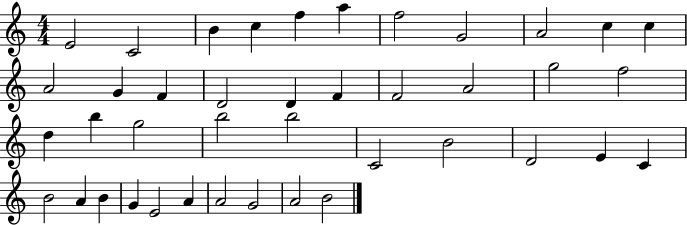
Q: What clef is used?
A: treble